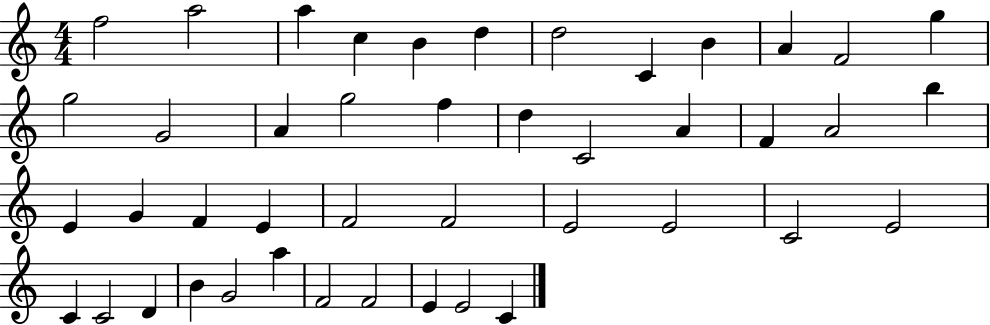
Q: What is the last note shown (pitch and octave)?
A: C4